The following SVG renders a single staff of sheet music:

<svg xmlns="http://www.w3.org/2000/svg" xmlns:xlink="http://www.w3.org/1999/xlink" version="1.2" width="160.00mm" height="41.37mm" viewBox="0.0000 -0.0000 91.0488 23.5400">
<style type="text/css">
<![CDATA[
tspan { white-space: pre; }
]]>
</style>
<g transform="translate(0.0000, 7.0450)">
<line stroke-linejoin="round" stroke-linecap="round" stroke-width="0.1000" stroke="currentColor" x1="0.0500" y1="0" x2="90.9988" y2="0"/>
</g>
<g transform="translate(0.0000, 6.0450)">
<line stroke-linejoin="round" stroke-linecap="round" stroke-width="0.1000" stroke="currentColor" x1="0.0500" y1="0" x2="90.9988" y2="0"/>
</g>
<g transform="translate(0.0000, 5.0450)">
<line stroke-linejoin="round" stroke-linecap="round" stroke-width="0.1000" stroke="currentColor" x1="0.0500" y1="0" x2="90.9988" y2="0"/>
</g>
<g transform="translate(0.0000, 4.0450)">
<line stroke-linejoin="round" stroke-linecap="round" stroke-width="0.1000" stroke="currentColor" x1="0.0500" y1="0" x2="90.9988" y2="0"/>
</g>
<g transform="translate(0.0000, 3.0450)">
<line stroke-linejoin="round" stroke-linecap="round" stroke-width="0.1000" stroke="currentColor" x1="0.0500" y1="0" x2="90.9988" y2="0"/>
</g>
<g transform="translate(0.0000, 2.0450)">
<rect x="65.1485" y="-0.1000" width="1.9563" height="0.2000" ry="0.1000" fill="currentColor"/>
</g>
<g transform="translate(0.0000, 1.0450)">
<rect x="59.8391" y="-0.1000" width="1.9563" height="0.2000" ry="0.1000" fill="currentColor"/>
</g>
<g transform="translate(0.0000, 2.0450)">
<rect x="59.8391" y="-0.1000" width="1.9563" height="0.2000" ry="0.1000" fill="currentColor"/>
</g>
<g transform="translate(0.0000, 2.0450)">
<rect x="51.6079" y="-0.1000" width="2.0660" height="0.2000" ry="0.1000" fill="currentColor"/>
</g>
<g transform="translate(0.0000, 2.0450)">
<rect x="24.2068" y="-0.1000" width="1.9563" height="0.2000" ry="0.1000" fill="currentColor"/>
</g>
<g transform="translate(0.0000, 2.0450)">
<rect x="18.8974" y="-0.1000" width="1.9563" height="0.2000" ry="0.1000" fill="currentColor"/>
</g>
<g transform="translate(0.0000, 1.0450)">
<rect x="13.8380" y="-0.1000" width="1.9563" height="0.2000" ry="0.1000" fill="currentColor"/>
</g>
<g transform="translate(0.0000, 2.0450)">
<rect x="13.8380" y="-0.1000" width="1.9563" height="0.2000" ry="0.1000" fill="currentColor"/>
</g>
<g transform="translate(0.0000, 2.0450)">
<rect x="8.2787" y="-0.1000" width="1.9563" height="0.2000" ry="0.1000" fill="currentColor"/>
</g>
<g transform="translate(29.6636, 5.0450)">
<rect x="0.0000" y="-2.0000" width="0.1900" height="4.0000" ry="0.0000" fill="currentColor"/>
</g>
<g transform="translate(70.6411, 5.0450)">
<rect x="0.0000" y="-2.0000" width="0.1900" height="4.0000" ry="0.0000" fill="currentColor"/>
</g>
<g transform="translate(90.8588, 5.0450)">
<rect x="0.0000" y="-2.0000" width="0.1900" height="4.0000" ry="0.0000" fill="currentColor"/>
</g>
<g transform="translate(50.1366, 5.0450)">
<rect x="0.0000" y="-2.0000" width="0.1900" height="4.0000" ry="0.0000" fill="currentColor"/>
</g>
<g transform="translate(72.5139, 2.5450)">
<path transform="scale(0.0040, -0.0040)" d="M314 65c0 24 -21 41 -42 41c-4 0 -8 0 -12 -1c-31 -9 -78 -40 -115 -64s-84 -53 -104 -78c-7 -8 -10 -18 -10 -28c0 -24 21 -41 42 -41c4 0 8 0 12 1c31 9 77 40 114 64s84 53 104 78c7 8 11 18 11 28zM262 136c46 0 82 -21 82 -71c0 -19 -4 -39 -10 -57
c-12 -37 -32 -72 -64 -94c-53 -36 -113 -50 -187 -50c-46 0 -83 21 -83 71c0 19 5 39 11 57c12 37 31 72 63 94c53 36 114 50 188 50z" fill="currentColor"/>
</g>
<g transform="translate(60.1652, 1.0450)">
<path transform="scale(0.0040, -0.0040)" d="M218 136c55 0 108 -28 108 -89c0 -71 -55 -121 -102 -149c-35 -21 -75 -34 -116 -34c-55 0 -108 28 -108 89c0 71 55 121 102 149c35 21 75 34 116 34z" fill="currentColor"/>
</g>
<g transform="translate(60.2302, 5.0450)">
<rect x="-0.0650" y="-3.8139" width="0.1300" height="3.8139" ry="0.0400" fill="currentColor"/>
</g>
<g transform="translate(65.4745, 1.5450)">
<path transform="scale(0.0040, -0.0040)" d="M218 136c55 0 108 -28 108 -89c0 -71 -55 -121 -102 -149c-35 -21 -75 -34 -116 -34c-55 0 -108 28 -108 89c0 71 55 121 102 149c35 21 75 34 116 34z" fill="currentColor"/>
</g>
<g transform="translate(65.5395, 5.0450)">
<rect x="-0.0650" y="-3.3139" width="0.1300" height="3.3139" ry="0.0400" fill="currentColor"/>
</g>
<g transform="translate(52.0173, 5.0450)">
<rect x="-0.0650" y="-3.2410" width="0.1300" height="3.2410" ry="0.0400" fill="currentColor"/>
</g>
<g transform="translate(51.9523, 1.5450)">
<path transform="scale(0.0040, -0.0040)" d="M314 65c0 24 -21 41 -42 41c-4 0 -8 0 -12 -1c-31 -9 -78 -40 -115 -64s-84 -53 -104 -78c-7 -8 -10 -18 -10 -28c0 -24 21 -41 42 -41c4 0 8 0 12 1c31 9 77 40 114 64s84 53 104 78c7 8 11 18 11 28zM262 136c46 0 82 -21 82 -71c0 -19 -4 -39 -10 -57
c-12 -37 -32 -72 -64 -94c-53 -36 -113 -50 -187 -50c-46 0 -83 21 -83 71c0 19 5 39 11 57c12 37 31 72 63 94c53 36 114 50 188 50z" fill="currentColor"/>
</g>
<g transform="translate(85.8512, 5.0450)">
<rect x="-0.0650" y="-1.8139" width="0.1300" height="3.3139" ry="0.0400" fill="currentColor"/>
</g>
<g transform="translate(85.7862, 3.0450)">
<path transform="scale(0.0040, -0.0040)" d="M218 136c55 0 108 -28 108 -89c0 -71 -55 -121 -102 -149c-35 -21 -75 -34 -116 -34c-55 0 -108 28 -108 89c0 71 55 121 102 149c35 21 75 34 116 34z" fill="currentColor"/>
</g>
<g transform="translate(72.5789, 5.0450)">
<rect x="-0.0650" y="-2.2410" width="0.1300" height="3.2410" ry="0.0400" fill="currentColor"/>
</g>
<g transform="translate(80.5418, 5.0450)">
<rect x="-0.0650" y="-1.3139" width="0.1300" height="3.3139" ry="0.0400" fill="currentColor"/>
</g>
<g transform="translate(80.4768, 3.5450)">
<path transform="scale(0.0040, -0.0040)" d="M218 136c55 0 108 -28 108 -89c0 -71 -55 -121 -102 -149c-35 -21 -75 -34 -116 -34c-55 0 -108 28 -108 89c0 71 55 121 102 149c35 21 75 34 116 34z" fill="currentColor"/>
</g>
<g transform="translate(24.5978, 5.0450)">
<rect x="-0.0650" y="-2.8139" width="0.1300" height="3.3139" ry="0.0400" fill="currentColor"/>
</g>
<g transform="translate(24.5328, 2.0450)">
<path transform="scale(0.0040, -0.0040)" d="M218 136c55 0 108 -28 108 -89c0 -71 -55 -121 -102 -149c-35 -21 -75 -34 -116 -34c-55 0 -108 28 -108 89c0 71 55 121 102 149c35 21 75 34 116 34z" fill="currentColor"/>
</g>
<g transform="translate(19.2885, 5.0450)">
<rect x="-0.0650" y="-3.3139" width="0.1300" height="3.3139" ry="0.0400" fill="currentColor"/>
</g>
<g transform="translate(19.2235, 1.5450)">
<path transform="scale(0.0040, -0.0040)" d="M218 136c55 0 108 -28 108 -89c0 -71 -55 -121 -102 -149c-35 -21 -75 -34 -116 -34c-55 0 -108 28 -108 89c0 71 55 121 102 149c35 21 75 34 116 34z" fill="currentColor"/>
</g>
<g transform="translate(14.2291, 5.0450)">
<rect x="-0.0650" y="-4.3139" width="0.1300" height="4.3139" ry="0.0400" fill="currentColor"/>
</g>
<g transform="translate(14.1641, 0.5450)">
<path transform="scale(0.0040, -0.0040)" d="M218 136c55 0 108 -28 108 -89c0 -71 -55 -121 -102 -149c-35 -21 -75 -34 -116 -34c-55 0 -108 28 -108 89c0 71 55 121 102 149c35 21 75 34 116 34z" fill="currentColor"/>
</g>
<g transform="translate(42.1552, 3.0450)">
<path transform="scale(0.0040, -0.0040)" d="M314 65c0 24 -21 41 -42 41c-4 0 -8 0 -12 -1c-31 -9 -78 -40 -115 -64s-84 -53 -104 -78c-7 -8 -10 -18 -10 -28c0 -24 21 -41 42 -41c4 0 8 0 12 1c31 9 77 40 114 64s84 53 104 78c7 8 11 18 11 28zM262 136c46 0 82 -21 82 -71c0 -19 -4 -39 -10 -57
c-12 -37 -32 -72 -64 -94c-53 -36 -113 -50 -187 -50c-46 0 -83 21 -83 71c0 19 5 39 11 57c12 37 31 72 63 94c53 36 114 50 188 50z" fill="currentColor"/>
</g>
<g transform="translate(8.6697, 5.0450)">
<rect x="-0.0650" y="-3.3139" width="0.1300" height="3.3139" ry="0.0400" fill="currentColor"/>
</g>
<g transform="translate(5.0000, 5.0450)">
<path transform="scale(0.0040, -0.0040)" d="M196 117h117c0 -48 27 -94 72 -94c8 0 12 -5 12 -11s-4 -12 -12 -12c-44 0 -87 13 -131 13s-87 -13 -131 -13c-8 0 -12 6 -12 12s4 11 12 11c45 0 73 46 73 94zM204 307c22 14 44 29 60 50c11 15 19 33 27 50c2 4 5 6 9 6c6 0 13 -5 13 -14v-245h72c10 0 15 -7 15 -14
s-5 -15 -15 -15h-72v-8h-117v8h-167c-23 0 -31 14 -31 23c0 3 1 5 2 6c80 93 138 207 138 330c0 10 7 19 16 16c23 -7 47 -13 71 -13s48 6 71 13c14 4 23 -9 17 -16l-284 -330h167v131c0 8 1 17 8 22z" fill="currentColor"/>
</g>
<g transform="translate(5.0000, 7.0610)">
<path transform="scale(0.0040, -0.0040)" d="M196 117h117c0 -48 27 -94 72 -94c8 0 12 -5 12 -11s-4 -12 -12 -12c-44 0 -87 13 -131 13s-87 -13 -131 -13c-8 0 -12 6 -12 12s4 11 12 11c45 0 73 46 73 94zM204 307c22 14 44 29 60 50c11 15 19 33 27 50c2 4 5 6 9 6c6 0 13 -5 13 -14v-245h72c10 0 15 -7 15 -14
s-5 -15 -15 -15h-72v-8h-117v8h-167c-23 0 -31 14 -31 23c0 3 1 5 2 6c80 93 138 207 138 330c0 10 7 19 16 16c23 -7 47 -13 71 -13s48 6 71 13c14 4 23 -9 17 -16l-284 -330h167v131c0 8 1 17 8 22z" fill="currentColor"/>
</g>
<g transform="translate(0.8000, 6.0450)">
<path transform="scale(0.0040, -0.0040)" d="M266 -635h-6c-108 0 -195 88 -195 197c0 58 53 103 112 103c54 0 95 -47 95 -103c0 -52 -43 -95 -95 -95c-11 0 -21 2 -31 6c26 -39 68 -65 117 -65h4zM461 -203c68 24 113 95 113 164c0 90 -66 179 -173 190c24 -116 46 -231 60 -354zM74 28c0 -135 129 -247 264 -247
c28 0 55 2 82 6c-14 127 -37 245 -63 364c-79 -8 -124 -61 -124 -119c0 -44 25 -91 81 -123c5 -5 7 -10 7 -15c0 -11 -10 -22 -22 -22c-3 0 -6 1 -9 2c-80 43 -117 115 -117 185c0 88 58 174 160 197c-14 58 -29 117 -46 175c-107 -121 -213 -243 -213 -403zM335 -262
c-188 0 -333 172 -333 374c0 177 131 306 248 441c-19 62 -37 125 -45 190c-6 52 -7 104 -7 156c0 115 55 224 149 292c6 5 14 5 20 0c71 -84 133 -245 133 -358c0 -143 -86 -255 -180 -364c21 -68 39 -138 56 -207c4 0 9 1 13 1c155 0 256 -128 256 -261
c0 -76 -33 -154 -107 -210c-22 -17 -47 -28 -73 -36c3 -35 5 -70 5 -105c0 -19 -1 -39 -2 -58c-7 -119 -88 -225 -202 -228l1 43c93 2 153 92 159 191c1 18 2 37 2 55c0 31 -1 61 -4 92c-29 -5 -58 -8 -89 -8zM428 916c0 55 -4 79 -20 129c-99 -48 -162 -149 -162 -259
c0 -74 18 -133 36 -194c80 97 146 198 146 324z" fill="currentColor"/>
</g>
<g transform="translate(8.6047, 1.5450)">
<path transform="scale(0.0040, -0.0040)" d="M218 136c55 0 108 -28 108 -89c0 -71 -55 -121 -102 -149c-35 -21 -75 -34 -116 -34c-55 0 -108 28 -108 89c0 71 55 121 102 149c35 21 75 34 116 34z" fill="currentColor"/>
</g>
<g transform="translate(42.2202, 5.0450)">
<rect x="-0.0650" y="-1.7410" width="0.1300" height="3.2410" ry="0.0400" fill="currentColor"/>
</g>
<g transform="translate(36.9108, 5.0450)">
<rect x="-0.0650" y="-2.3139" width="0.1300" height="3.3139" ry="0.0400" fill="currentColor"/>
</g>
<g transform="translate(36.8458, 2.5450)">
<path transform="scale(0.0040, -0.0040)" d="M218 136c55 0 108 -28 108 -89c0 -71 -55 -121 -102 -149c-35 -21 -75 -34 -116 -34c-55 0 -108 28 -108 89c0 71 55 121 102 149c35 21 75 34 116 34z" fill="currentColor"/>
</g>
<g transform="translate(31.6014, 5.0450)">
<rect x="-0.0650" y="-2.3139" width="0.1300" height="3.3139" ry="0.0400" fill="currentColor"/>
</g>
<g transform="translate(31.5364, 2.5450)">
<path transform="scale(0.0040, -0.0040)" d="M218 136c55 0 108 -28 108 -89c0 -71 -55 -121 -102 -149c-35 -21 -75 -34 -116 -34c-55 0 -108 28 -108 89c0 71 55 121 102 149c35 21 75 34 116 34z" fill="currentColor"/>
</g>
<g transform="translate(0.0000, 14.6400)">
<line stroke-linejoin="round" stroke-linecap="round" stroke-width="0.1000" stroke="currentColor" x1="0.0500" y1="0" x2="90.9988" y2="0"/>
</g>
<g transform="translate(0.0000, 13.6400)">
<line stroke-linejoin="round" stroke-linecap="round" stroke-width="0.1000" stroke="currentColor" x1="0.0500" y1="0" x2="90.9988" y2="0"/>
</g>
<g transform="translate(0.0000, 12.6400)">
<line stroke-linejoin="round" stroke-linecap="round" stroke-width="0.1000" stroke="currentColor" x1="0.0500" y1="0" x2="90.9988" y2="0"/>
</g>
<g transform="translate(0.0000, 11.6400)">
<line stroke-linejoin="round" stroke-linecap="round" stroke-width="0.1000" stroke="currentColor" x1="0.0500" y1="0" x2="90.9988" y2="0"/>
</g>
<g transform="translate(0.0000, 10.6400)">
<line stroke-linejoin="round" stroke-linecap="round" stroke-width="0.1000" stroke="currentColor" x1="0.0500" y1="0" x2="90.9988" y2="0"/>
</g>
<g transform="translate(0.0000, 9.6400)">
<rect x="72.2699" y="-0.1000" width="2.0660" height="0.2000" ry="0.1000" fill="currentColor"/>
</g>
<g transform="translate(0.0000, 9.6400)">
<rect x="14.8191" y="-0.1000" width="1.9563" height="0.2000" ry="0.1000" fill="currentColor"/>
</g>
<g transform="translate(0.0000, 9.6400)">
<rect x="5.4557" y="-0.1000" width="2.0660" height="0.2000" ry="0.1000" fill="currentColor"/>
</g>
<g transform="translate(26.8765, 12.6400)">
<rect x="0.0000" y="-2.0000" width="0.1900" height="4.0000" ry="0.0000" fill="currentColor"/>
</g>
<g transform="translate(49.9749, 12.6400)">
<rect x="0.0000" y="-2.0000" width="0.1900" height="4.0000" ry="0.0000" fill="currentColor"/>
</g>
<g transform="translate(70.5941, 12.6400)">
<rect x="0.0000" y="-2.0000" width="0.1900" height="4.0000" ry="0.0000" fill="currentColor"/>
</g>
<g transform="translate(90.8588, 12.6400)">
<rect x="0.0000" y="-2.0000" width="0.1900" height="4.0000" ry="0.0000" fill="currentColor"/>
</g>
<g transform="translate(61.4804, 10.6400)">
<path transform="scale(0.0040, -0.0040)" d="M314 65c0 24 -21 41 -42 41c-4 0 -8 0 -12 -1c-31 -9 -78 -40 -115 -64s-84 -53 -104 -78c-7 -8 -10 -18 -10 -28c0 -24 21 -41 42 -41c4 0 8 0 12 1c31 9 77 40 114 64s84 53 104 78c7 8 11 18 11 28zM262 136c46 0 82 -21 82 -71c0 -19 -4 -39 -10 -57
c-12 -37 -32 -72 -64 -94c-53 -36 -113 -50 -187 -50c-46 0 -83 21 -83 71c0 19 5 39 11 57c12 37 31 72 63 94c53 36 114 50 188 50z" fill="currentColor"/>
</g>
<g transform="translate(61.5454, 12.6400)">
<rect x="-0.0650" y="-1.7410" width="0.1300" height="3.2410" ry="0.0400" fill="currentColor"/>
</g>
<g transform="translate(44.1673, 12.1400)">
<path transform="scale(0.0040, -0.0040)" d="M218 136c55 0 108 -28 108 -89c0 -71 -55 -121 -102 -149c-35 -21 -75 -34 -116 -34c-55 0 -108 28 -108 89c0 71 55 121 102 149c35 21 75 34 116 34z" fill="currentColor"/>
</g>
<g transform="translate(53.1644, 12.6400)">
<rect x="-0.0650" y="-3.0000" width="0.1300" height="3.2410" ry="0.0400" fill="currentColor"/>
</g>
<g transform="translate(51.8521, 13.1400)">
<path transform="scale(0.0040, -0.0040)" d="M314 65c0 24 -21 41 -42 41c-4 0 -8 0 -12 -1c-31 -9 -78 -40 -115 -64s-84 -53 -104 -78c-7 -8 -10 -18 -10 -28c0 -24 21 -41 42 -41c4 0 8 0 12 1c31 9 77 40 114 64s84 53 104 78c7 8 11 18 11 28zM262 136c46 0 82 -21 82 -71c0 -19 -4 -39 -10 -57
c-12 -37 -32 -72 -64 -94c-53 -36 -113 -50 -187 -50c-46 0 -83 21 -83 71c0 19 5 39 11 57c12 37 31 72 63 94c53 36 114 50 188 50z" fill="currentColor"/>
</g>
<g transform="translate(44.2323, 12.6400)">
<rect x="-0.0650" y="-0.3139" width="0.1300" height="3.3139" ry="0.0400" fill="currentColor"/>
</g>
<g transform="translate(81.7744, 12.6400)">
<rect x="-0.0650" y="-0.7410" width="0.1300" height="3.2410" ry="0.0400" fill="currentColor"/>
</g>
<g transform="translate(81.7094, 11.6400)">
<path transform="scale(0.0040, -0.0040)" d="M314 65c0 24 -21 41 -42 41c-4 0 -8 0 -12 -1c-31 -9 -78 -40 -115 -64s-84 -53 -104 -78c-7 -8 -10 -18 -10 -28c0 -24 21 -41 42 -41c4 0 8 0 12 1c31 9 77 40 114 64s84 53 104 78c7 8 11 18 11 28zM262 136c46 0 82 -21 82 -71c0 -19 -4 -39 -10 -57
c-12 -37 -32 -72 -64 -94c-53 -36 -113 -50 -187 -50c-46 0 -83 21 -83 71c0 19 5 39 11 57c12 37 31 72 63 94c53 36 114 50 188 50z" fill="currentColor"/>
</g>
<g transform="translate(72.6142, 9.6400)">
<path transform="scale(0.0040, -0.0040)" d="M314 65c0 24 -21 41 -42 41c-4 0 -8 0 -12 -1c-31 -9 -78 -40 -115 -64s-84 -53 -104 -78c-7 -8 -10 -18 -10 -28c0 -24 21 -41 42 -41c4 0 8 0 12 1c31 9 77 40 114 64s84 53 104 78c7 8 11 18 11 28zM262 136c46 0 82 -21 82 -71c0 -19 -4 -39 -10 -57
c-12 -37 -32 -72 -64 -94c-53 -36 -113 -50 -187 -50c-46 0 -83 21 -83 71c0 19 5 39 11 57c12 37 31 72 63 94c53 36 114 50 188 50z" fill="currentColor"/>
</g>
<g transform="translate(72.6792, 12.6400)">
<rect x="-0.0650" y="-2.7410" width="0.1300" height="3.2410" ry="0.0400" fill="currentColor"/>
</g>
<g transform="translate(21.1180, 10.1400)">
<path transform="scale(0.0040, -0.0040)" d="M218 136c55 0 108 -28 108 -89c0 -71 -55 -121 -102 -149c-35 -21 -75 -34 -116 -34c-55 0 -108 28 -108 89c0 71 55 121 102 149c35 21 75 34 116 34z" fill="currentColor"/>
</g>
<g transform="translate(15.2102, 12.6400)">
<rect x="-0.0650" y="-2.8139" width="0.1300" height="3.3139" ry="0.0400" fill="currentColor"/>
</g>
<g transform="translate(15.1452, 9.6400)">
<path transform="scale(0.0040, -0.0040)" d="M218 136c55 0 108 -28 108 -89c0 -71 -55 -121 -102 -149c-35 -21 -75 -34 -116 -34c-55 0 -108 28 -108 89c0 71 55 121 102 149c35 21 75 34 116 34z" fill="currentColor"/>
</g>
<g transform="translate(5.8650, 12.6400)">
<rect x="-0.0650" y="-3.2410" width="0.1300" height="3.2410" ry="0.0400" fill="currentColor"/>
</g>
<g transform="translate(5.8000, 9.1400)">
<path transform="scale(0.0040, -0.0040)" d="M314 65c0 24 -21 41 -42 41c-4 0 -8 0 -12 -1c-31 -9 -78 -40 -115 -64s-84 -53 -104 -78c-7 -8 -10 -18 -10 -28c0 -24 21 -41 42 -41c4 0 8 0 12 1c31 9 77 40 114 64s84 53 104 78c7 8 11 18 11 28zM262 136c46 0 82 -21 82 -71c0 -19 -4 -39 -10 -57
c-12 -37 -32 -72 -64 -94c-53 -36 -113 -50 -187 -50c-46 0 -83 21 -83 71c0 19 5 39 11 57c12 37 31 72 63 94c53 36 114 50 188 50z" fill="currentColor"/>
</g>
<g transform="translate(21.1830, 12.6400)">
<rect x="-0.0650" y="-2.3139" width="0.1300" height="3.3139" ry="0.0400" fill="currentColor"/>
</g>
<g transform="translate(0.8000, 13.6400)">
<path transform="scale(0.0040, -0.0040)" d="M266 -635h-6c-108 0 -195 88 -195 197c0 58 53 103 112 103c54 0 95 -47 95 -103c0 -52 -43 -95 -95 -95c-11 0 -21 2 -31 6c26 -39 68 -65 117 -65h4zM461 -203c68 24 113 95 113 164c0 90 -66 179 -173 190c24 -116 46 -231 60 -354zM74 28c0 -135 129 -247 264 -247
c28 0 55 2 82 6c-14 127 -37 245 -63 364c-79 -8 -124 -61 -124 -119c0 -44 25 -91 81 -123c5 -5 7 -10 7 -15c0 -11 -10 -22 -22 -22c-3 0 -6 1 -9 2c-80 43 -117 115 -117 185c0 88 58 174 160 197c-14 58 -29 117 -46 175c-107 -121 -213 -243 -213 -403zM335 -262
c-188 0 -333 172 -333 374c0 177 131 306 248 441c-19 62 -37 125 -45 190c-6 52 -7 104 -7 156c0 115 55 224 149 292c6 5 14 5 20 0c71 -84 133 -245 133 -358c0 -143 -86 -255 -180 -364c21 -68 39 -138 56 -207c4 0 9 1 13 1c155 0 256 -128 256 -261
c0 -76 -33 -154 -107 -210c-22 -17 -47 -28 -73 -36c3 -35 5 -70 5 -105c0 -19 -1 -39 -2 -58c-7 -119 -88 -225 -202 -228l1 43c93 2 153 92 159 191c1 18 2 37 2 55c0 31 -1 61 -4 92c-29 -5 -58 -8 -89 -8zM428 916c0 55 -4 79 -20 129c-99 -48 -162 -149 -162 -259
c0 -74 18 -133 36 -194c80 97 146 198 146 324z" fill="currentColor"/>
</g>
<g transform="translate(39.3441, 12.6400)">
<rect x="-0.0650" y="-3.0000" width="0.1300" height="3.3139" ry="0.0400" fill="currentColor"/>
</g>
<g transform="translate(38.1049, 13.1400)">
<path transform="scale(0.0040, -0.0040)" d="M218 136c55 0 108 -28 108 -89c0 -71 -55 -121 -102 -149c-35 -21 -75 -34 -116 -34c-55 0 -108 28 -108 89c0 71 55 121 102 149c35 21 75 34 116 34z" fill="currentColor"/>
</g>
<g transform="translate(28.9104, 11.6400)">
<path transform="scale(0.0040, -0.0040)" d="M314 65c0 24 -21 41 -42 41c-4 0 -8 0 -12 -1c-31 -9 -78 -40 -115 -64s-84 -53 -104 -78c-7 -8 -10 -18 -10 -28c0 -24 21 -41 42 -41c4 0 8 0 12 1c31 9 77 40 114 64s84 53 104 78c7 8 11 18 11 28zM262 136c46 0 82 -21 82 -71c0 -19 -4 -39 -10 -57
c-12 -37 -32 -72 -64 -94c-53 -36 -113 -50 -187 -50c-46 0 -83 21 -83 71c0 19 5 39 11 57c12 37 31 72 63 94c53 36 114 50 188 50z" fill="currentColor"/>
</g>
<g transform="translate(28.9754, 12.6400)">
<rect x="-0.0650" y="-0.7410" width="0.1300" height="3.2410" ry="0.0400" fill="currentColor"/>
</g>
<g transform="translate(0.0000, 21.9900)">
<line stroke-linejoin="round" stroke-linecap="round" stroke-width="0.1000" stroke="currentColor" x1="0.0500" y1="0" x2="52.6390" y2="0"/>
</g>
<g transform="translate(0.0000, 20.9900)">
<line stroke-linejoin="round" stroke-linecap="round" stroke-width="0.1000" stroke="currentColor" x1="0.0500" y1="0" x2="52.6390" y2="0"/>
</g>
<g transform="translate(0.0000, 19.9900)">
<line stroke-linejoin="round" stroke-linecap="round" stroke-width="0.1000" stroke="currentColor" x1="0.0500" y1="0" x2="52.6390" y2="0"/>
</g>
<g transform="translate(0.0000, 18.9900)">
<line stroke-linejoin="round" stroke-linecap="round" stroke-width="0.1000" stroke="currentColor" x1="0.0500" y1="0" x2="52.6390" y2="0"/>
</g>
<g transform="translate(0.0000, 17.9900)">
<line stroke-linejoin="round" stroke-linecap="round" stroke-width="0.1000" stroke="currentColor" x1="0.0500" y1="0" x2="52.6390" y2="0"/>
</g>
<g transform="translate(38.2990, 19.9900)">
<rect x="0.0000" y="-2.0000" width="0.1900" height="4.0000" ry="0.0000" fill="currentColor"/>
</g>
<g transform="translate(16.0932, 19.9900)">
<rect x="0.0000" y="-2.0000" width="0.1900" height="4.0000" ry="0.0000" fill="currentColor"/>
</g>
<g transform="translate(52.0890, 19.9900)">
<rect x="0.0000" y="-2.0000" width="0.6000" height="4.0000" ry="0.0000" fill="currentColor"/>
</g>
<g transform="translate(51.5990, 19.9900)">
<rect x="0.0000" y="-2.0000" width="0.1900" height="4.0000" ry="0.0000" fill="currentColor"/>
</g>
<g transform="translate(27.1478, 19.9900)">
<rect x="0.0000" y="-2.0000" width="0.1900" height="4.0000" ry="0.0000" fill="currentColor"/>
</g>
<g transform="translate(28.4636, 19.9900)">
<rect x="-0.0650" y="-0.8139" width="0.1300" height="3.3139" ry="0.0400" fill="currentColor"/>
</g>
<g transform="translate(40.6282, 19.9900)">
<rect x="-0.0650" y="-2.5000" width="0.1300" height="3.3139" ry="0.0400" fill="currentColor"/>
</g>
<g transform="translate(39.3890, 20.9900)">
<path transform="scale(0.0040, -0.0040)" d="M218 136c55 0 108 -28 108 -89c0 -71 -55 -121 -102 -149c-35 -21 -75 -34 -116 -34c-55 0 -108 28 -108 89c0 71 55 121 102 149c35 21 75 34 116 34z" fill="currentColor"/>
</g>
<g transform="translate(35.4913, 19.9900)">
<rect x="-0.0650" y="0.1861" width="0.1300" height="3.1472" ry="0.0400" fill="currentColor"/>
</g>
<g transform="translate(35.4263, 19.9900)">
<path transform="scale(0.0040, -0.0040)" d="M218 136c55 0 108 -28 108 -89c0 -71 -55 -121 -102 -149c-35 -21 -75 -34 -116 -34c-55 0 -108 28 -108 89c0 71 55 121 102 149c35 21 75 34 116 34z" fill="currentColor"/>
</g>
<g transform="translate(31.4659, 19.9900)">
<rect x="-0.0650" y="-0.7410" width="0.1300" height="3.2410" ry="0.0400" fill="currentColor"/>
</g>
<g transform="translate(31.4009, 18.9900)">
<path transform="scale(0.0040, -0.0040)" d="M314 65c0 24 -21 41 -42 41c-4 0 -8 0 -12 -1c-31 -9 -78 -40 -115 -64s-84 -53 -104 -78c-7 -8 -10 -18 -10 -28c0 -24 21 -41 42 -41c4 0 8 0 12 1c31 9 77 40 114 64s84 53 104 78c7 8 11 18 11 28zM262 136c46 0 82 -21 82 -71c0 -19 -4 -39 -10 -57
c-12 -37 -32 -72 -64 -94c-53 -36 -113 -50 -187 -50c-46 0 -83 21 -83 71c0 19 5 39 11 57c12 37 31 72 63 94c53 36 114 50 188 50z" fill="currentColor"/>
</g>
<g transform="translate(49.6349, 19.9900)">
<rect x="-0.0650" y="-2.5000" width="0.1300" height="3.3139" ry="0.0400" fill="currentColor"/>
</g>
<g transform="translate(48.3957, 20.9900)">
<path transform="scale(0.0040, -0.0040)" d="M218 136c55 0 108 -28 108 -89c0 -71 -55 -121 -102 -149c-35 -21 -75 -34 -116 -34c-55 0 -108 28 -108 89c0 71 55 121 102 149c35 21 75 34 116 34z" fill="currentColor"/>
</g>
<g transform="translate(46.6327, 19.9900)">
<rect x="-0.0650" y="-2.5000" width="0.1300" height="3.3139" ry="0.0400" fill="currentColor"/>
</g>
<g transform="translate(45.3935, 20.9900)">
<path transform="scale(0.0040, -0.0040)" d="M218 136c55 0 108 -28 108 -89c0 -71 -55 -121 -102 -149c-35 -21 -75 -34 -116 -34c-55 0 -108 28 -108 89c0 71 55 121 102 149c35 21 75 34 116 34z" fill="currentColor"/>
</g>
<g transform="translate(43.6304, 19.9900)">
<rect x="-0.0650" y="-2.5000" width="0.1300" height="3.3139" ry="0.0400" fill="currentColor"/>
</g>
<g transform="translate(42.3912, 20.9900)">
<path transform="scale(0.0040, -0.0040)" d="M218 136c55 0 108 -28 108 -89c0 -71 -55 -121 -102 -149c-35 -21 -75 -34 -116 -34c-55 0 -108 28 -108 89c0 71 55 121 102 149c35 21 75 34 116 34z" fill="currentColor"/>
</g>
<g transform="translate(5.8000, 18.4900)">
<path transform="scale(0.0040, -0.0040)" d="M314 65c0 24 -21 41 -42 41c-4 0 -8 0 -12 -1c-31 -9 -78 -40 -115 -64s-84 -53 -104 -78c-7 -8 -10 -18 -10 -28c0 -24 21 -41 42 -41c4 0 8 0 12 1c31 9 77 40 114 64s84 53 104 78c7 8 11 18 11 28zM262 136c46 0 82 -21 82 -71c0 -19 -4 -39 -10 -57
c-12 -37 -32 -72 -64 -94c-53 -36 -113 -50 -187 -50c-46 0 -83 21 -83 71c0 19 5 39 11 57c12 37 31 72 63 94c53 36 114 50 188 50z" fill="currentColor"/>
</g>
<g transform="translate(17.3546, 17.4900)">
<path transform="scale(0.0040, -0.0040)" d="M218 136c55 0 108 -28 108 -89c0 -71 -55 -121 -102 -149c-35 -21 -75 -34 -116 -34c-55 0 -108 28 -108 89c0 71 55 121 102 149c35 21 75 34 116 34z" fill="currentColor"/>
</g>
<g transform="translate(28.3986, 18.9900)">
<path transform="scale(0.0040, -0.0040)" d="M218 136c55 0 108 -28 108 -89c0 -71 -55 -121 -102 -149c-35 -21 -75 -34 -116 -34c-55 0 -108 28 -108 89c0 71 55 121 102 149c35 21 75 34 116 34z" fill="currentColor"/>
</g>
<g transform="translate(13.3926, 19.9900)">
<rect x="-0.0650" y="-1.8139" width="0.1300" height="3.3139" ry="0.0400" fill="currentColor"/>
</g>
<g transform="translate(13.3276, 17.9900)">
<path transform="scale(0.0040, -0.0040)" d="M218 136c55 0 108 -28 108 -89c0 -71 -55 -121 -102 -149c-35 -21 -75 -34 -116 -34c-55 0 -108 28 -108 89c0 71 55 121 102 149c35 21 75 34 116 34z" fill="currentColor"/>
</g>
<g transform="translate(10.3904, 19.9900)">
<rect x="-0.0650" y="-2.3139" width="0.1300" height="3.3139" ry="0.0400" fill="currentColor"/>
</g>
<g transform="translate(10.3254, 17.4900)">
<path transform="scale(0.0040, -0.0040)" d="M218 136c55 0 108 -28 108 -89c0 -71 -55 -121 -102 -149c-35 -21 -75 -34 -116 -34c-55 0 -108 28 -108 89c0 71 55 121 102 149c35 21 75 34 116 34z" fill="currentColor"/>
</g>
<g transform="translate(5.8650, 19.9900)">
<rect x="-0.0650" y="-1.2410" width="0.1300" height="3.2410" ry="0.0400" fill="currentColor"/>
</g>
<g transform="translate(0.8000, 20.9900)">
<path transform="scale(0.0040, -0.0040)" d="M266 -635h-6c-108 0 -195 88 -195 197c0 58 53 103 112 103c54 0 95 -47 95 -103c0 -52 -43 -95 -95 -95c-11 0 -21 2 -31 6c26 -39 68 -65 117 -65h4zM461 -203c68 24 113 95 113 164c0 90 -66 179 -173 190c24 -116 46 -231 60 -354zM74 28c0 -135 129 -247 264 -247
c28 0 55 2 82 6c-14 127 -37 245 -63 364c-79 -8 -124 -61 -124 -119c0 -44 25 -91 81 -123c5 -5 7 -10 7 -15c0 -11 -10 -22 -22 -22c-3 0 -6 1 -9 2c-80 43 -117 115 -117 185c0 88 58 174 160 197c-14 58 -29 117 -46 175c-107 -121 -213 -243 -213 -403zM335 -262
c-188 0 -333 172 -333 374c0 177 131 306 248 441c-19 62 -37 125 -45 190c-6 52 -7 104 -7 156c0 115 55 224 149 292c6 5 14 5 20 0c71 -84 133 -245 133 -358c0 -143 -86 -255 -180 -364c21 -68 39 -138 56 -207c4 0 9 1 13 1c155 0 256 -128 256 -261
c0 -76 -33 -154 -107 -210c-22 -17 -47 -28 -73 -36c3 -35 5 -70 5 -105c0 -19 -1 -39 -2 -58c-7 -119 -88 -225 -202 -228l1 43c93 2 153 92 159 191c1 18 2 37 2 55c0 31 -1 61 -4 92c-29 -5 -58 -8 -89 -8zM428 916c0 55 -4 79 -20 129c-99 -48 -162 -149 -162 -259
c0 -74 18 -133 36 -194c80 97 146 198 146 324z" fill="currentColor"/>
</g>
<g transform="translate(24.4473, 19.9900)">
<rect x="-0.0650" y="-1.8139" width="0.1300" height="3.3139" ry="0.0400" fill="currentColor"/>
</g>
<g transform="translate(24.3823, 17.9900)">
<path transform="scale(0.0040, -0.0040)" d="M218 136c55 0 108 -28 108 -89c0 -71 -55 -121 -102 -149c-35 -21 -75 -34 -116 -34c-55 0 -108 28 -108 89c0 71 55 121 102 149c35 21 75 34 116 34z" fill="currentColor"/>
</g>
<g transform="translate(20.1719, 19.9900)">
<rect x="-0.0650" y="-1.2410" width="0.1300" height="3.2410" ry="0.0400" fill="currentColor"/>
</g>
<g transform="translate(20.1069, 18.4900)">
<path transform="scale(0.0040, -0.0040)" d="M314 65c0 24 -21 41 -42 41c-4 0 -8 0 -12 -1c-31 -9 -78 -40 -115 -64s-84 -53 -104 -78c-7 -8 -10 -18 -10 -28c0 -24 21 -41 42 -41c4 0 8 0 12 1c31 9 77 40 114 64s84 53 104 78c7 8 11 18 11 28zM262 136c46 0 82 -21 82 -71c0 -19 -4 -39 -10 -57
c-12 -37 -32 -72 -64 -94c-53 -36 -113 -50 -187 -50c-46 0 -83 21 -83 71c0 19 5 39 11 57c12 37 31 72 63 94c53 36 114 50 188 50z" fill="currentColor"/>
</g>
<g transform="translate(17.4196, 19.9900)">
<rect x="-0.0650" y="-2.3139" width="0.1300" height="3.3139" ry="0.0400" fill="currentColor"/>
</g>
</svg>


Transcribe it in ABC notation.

X:1
T:
M:4/4
L:1/8
K:C
b2 d'2 b2 a2 | g2 g2 f4 | b4 c'2 b2 | g4 e2 f2 |
b4 a2 g2 | d4 A2 c2 | A4 f4 | a4 d4 |
e4 g2 f2 | g2 e4 f2 | d2 d4 B2 | G2 G2 G2 G2 |]